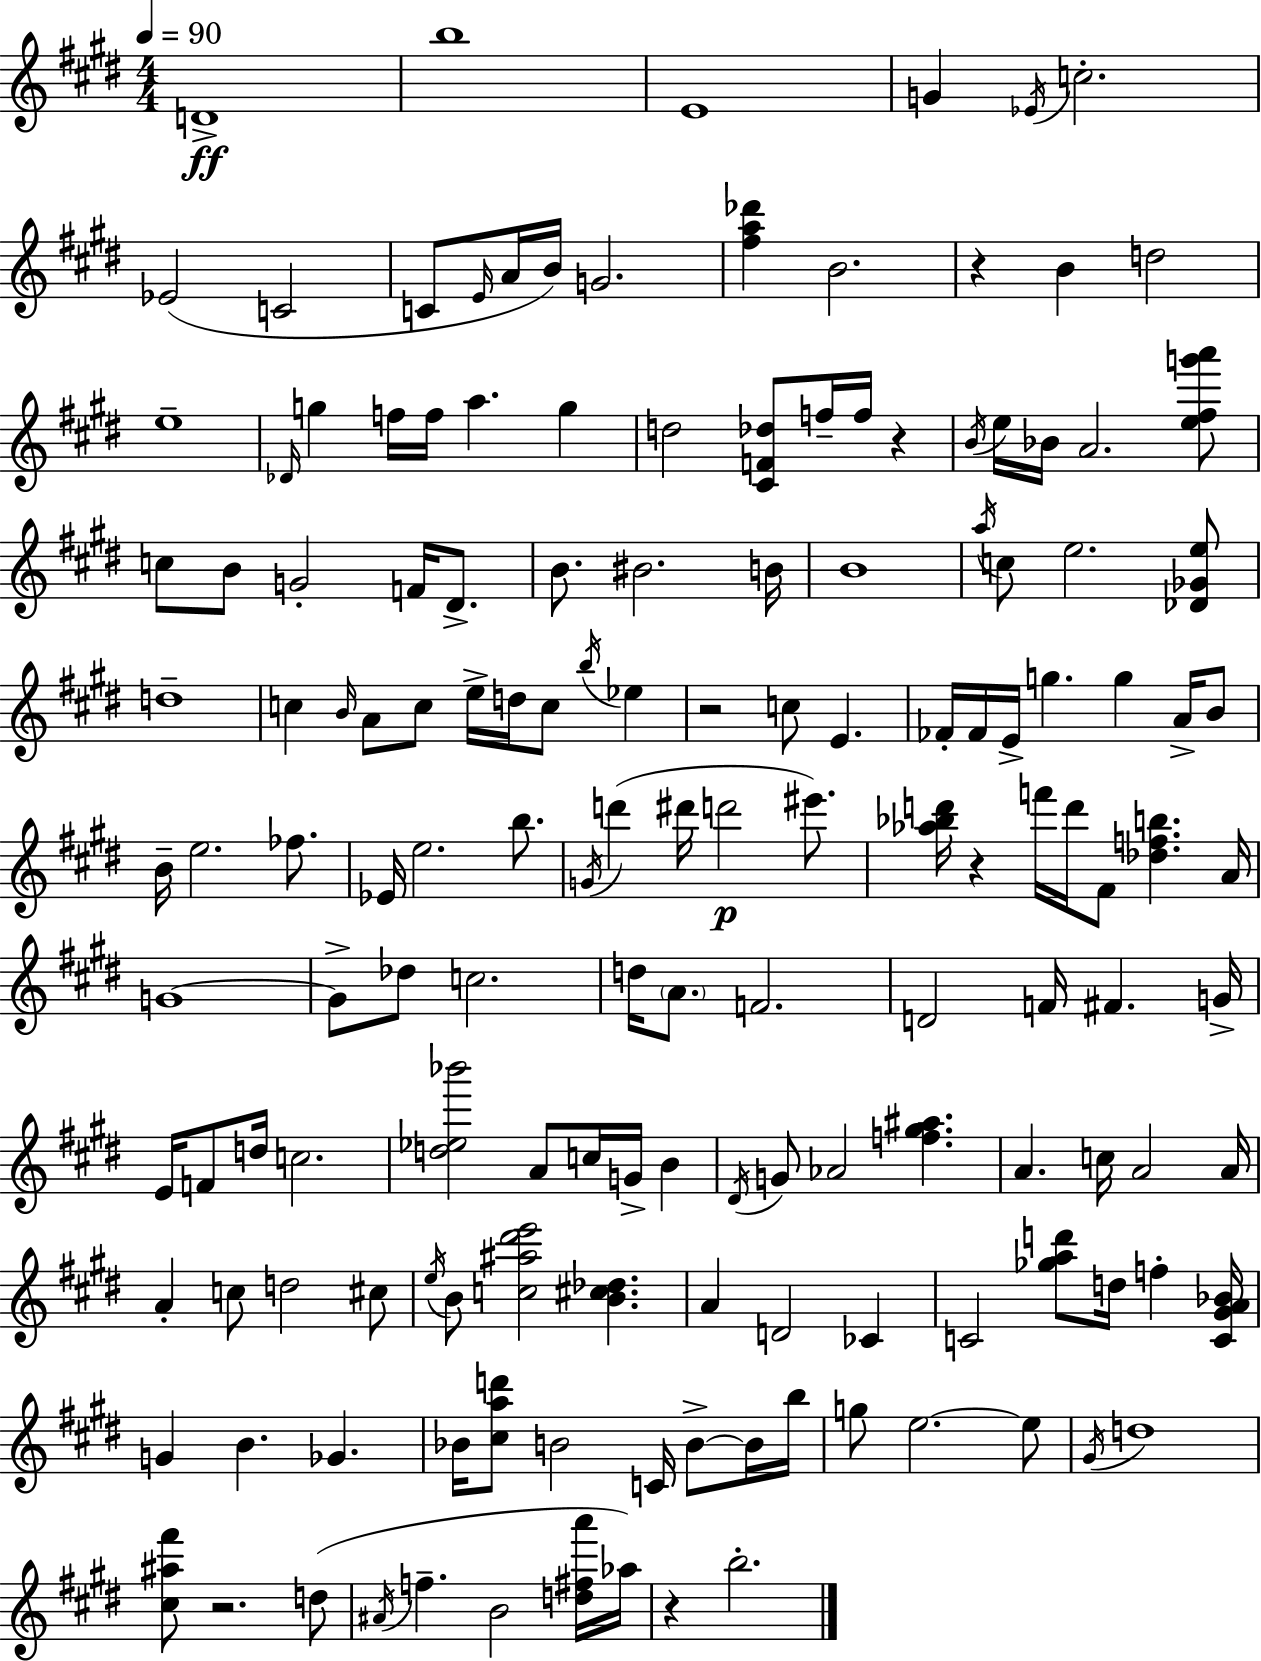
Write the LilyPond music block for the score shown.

{
  \clef treble
  \numericTimeSignature
  \time 4/4
  \key e \major
  \tempo 4 = 90
  d'1->\ff | b''1 | e'1 | g'4 \acciaccatura { ees'16 } c''2.-. | \break ees'2( c'2 | c'8 \grace { e'16 } a'16 b'16) g'2. | <fis'' a'' des'''>4 b'2. | r4 b'4 d''2 | \break e''1-- | \grace { des'16 } g''4 f''16 f''16 a''4. g''4 | d''2 <cis' f' des''>8 f''16-- f''16 r4 | \acciaccatura { b'16 } e''16 bes'16 a'2. <e'' fis'' g''' a'''>8 | \break c''8 b'8 g'2-. f'16 dis'8.-> | b'8. bis'2. b'16 | b'1 | \acciaccatura { a''16 } c''8 e''2. <des' ges' e''>8 | \break d''1-- | c''4 \grace { b'16 } a'8 c''8 e''16-> d''16 c''8 \acciaccatura { b''16 } ees''4 | r2 c''8 e'4. | fes'16-. fes'16 e'16-> g''4. g''4 a'16-> b'8 | \break b'16-- e''2. fes''8. | ees'16 e''2. b''8. | \acciaccatura { g'16 }( d'''4 dis'''16 d'''2\p eis'''8.) | <aes'' bes'' d'''>16 r4 f'''16 d'''16 fis'8 <des'' f'' b''>4. a'16 | \break g'1~ | g'8-> des''8 c''2. | d''16 \parenthesize a'8. f'2. | d'2 f'16 fis'4. g'16-> | \break e'16 f'8 d''16 c''2. | <d'' ees'' bes'''>2 a'8 c''16 g'16-> b'4 | \acciaccatura { dis'16 } g'8 aes'2 <f'' gis'' ais''>4. | a'4. c''16 a'2 a'16 | \break a'4-. c''8 d''2 cis''8 | \acciaccatura { e''16 } b'8 <c'' ais'' dis''' e'''>2 <b' cis'' des''>4. | a'4 d'2 ces'4 | c'2 <ges'' a'' d'''>8 d''16 f''4-. <c' gis' a' bes'>16 | \break g'4 b'4. ges'4. | bes'16 <cis'' a'' d'''>8 b'2 c'16 b'8->~ b'16 b''16 | g''8 e''2.~ e''8 | \acciaccatura { gis'16 } d''1 | \break <cis'' ais'' fis'''>8 r2. d''8( | \acciaccatura { ais'16 } f''4.-- b'2 <d'' fis'' a'''>16 aes''16) | r4 b''2.-. | \bar "|."
}